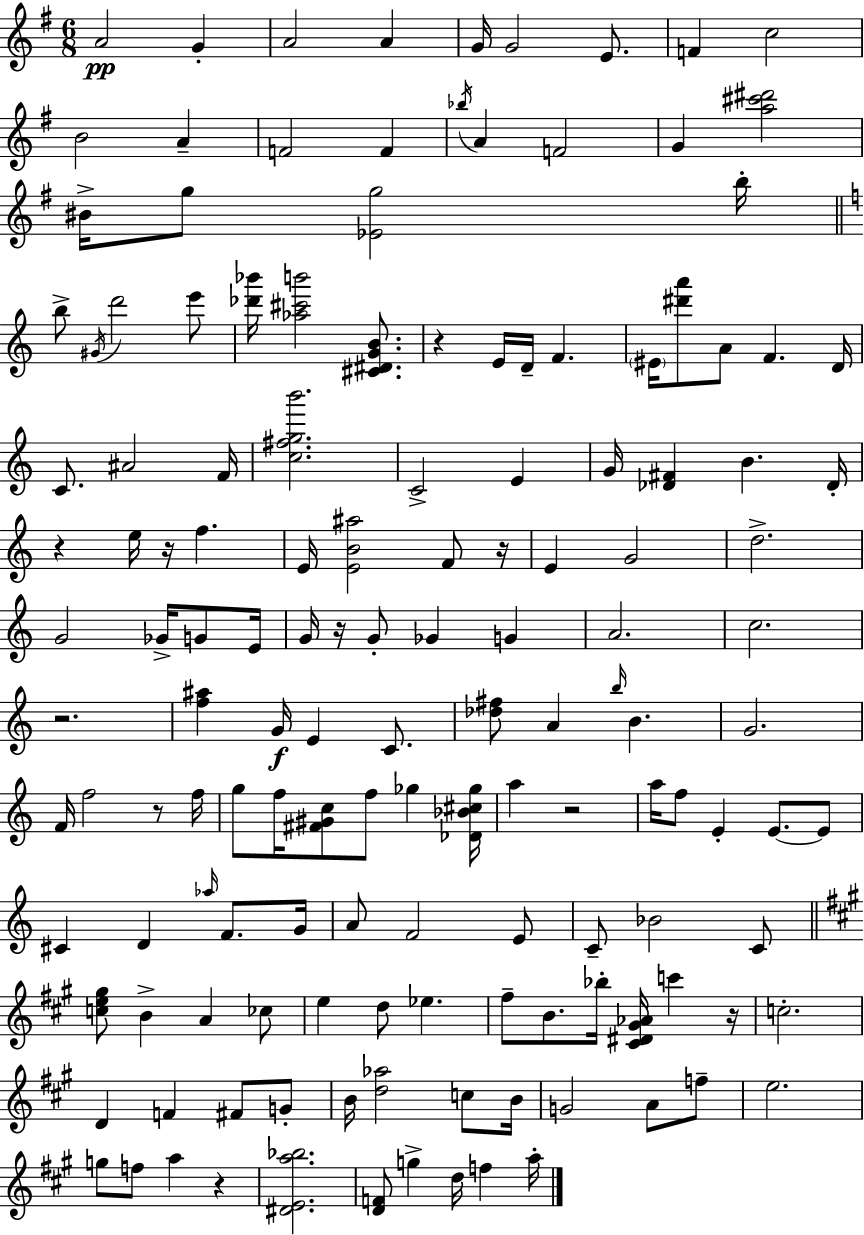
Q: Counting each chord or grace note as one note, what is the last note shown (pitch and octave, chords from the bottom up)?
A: A5